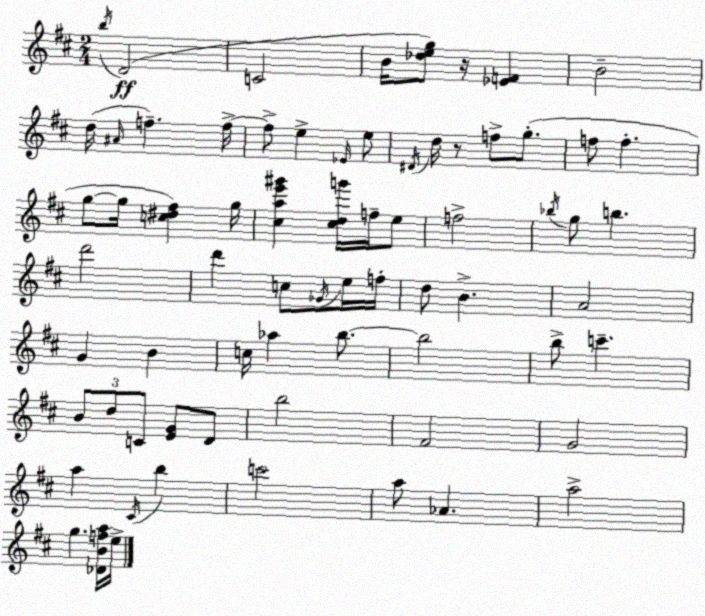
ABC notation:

X:1
T:
M:2/4
L:1/8
K:D
{/b/2} (!ff!D4 | =C4 | B/2 [_deg]) z/2 [_E=F]2 | !tenuto!B4 |
(d/2 {^A/2} !tenuto!=f3) !accent!=f/2- | !accent!=f !accent!e2 {_E/2} =e | {/^D/2} =d/2 z !accent!=f (.g3/2 | =f .=f3 |
g- g/2 [=c^df]2) g/2 | [cae'^g']2 [cd=g']/2 !tenuto!=f/2 e | !accent!=f4 | {/_b/2} g =b3 |
d'4 | d'2 =c {/_G/2} e/2 .=f/2 | d !accent!B3 | A4 |
G2 B2 | =c/2 _a2 b3/2- | b4 | !accent!b !tenuto!=c'3 |
(3B d =C [EG] D | b4 | F4 | G4 |
a2 {/C/2} b2 | =c'4 | a _A3 | !accent!a4 |
g3 [_DB=fa]/2 !accent!e/2 |]